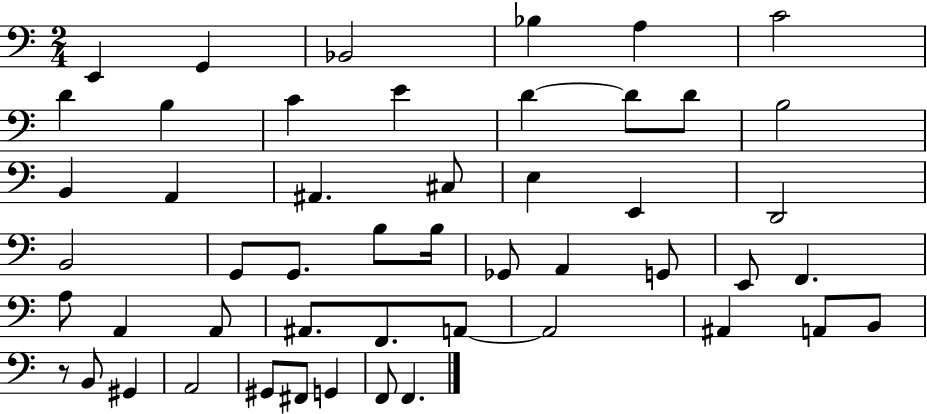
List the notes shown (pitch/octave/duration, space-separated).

E2/q G2/q Bb2/h Bb3/q A3/q C4/h D4/q B3/q C4/q E4/q D4/q D4/e D4/e B3/h B2/q A2/q A#2/q. C#3/e E3/q E2/q D2/h B2/h G2/e G2/e. B3/e B3/s Gb2/e A2/q G2/e E2/e F2/q. A3/e A2/q A2/e A#2/e. F2/e. A2/e A2/h A#2/q A2/e B2/e R/e B2/e G#2/q A2/h G#2/e F#2/e G2/q F2/e F2/q.